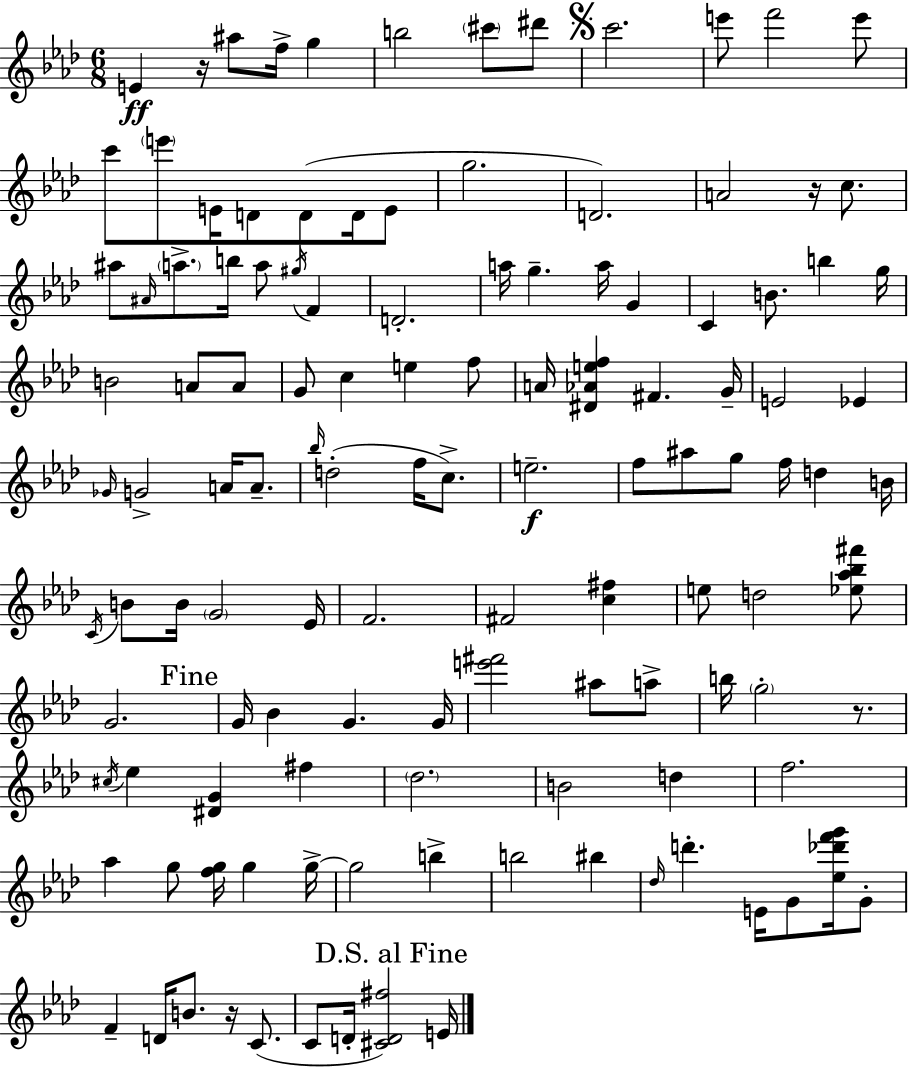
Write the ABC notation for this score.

X:1
T:
M:6/8
L:1/8
K:Ab
!ff!=E2 z/2 ^a !accent!f/2 g2 | =b4 ^c' ^d' !segno!| c'6 | =e' f'4 =e' |
c' =e' =E/2 =D (=D =D/2 =E | g6 | =D6) | =A4 z/2 c3/2 |
^a {^A/2} !accent!=a3/2 =b/2 =a {/^g/2} F2 | .=D6 | =a/2 !tenuto!g3 =a/2 G2 | C2 =B3/2 =b2 g/2 |
=B4 =A =A | G c2 =e2 f | =A/2 [^D_A=ef]2 ^F3 !tenuto!G/2 | =E4 _E2 |
{_G/2} !accent!=G4 =A/2 !tenuto!=A3/2 | {b/2} (.=d4 f/2 !accent!c3/2) | !f!!tenuto!=e6 | f ^a g f/2 =d2 =B/2 |
{/C/2} =B =B/2 G4 E/2 | F6 | ^F4 [c^f]2 | =e =d4 [_eab^f'] |
G6 "^Fine"| G/2 B2 G3 G/2 | [=e'^f']4 ^a !accent!=a | =b/2 .g4 z3/2 |
{/^c/2} e2 [^DG]2 ^f2 | d6 | =B4 =d2 | f6 |
a2 g [fg]/2 g2 !accent!g/2- | g4 !accent!=b2 | =b4 ^b2 | {d/2} .=d'3 =E/2 G [_e_d'f'g']/2 .G |
!tenuto!F2 =D/2 =B3/2 z/2 (C3/2 | C .=D/2 [^C=D^f]4) =E/2 "^D.S. al Fine"|]